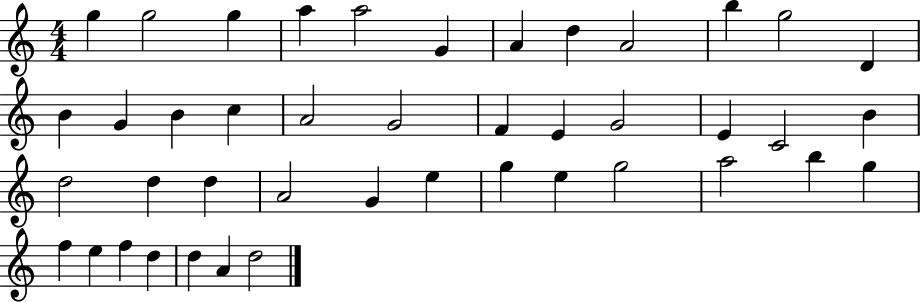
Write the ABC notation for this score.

X:1
T:
M:4/4
L:1/8
K:C
g2 g4 g2 | a2 a4 G2 | A2 d2 A4 | b2 g4 D2 |
B2 G2 B2 c2 | A4 G4 | F2 E2 G4 | E2 C4 B2 |
d4 d2 d2 | A4 G2 e2 | g2 e2 g4 | a4 b2 g2 |
f2 e2 f2 d2 | d2 A2 d4 |]